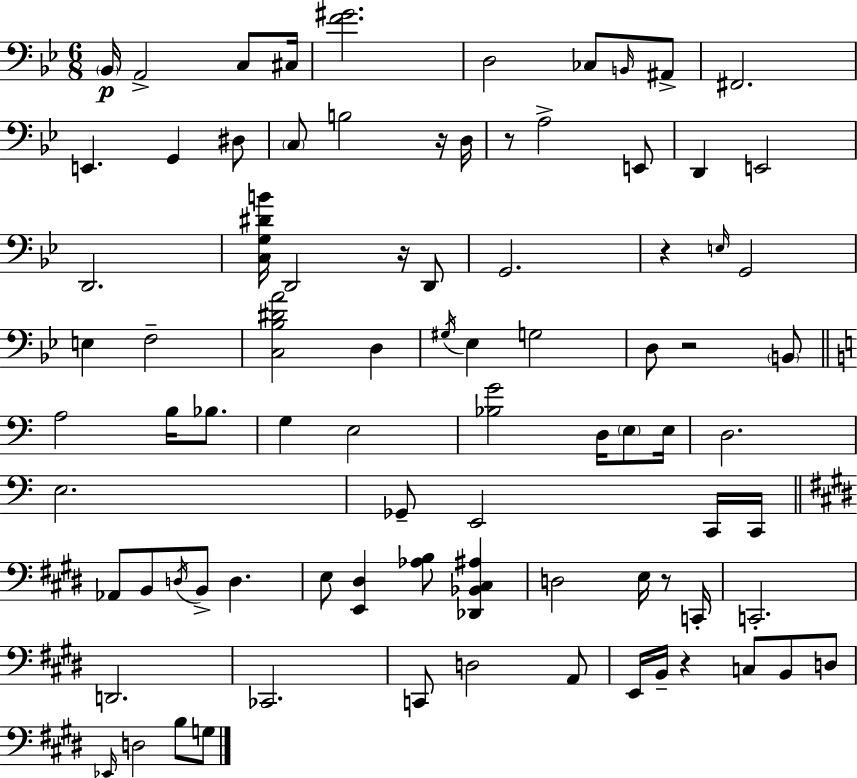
X:1
T:
M:6/8
L:1/8
K:Gm clef=bass
!p!B,,/2 !accent!A,,4 C, ^C,/2 | [F^G]6 | D,4 _C, {=B,,/2} !accent!^A,, | ^F,,6 |
=E,,3 G,,2 ^D, | C, =B,4 z/2 D,/2 | z !accent!A,4 =E,, | D,,2 =E,,4 |
D,,6 | [C,G,^D=B]/2 =D,,4 z/2 =D,, | G,,6 | z2 {=E,/2} G,,4 |
=E,2 !tenuto!F,4 | [C,B,^DA]4 =D,2 | {/^G,/2} E,2 =G,4 | D, z4 =B,, ||
K:C clef=bass
A,4 B,/2 _B,3/2 | G,2 E,4 | [_B,G]4 D,/2 E, E,/2 | D,6 |
E,6 | !tenuto!_G,, E,,4 C,,/2 C,,/2 ||
K:E clef=bass
_A,, B,, {/=D,/2} !accent!B,, =D,3 | E, [E,,D,]2 [_A,B,] [_D,,_B,,C,^A,]2 | =D,4 E,/2 z .=C,,/2 | .=C,,6 |
=D,,6 | _C,,6 | =C,, =D,4 A,, | E,,/2 !tenuto!B,,/2 z2 =C, B,, =D, |
{_E,,/2} =D,4 B, =G, |]